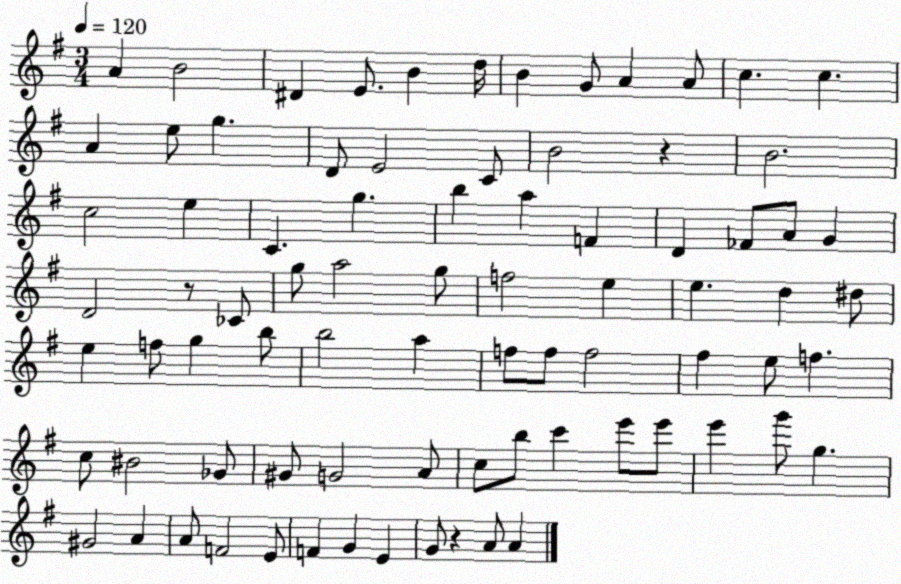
X:1
T:
M:3/4
L:1/8
Q:1/4=120
K:G
A2 B4 | ^D2 E3/2 B2 =d/2 | B2 G A2 A | c3 c3 |
A2 e g3 | D E4 C | B4 z2 | B6 |
c4 e2 | C3 g3 | b2 a2 =F2 | D2 _F A G2 |
D4 z _C | g a4 g | =f4 e2 | e3 d2 ^d |
e2 =f g2 b | b4 a2 | =f =f =f4 | f2 e =f3 |
c ^B4 _G | ^G =G4 A | c b c'2 e' e' | e'2 g' g3 |
^G4 A2 | A =F4 E | =F2 G2 E2 | G z2 A A2 |]